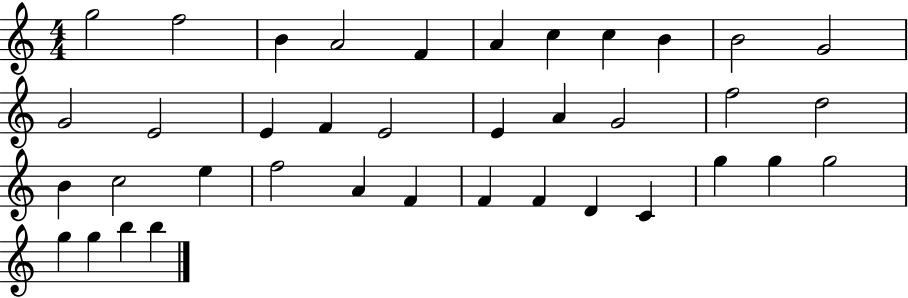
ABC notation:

X:1
T:
M:4/4
L:1/8
K:C
g4 f4 | B2 A4 F2 | A2 c2 c2 B2 | B4 G4 |
G4 E4 | E2 F2 E4 | E2 A2 G4 | f4 d4 |
B2 c4 e2 | f4 A2 F2 | F2 F2 D2 C2 | g2 g2 g4 |
g2 g2 b2 b2 |]